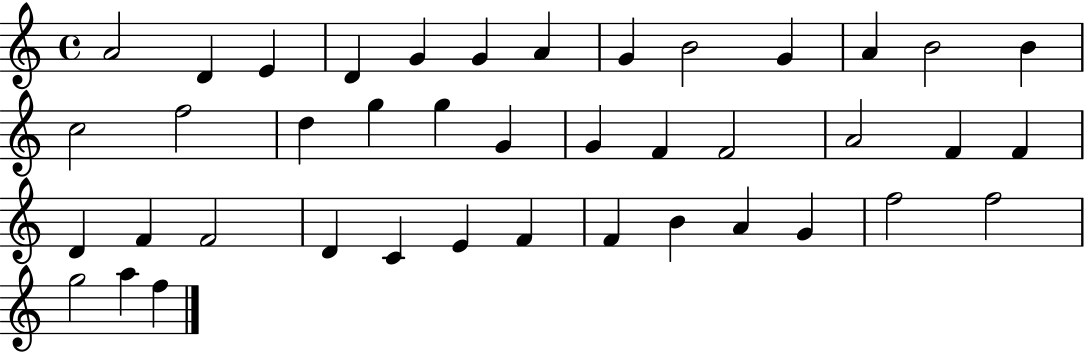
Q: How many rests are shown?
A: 0